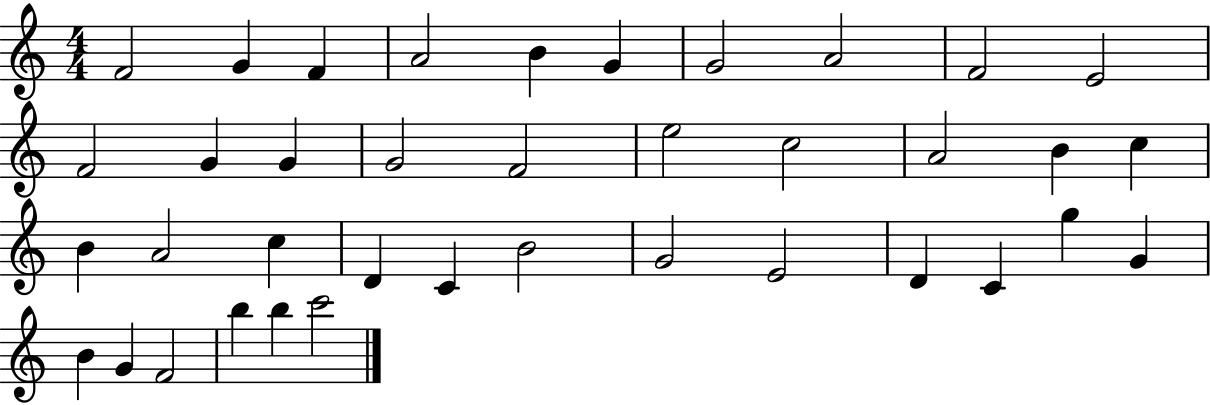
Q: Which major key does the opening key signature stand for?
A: C major